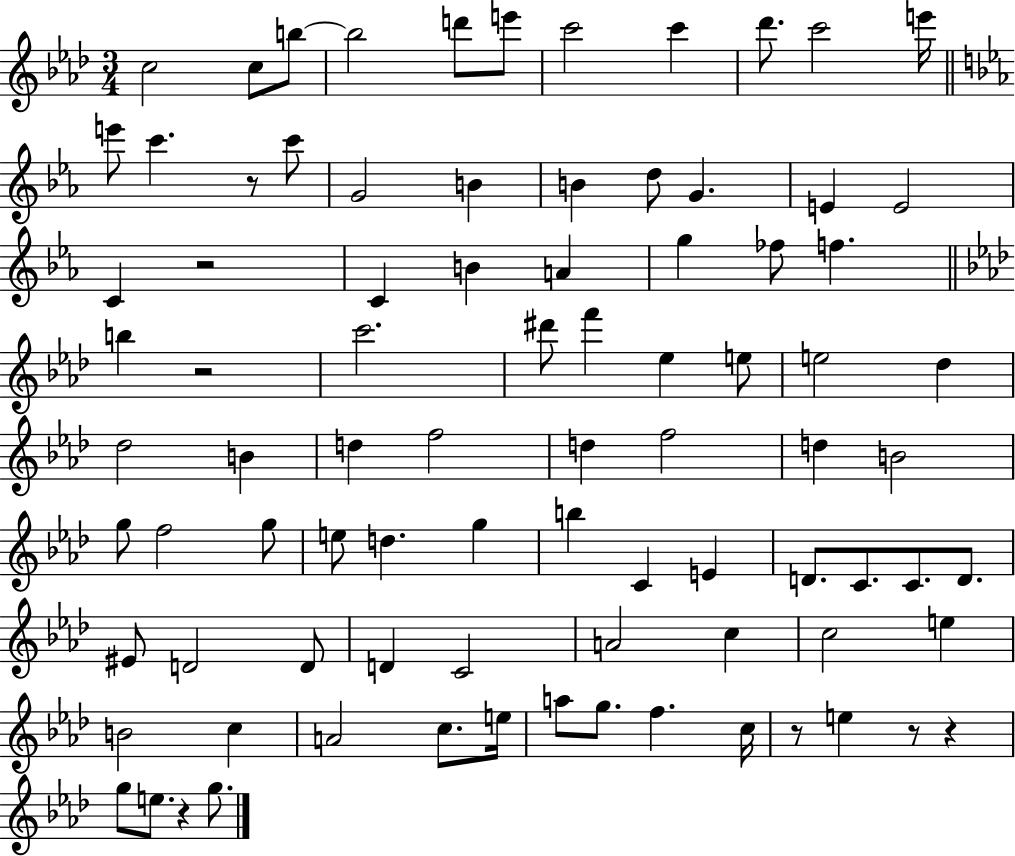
X:1
T:
M:3/4
L:1/8
K:Ab
c4 c =b- | =b4 =d' =e' | c'4 c'2 | d'3/2 c'4 =e'/2 ||
K:Eb
=e' c'3 z c' | G4 =B2 | =B2 d G3 | =E2 =E4 |
C2 z4 | C2 =B2 =A2 | g2 _f =f3 ||
K:Ab
=b2 z4 | c'6 | ^d' f'2 e2 =e | =e4 d2 |
d4 =B2 | =d2 f4 | =d2 f4 | =d2 =B4 |
g f4 g | =e =d3 g2 | =b2 C2 =E2 | =D3/2 C3/2 C3/2 =D3/2 |
^E =D4 =D | =D2 C4 | =A4 c2 | c4 =e2 |
=B4 c2 | =A4 c3/2 =e/2 | =a g3/2 f3 c/2 | z =e2 z z2 |
g =e3/2 z2 g3/2 |]